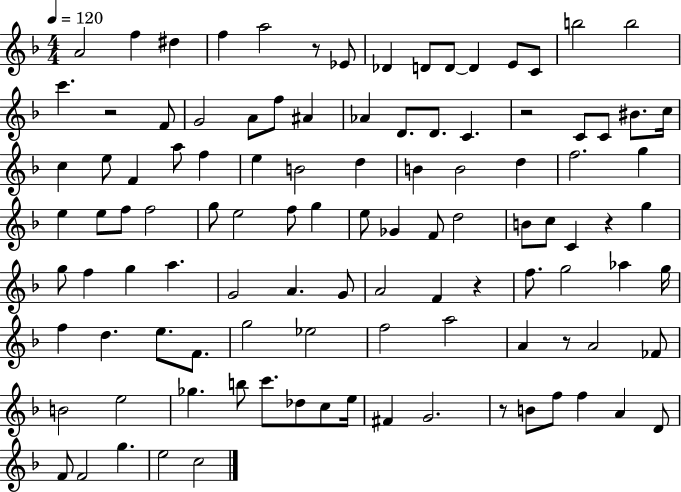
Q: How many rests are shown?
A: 7